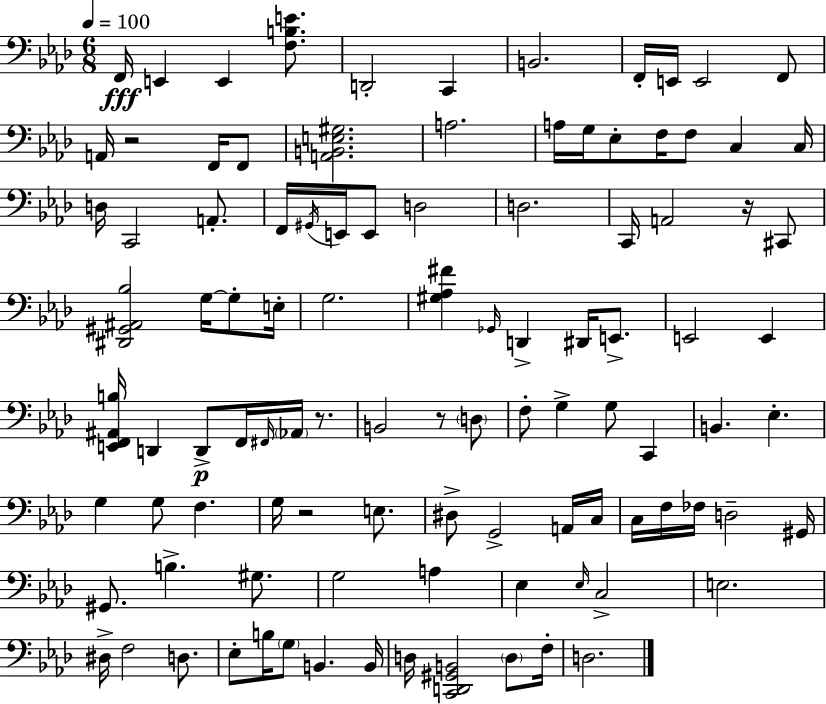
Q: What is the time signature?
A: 6/8